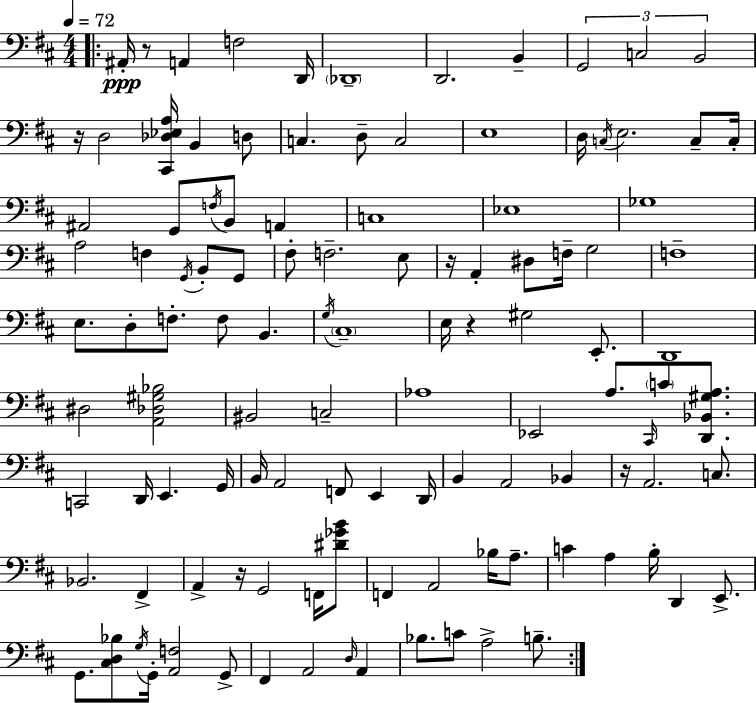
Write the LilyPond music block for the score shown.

{
  \clef bass
  \numericTimeSignature
  \time 4/4
  \key d \major
  \tempo 4 = 72
  \repeat volta 2 { \bar ".|:" ais,16-.\ppp r8 a,4 f2 d,16 | \parenthesize des,1-- | d,2. b,4-- | \tuplet 3/2 { g,2 c2 b,2 } | \break r16 d2 <cis, des ees a>16 b,4 d8 | c4. d8-- c2 | e1 | d16 \acciaccatura { c16 } e2. c8-- c16-. | \break ais,2 g,8 \acciaccatura { f16 } b,8 a,4 | c1 | ees1 | ges1 | \break a2 f4 \acciaccatura { g,16 } b,8-. g,8 | fis8-. f2.-- e8 | r16 a,4-. dis8 f16-- g2 | f1-- | \break e8. d8-. f8.-. f8 b,4. | \acciaccatura { g16 } \parenthesize cis1-- | e16 r4 gis2 e,8.-. | d,1 | \break dis2 <a, des gis bes>2 | bis,2 c2-- | aes1 | ees,2 a8. \grace { cis,16 } \parenthesize c'8 <d, bes, gis a>8. | \break c,2 d,16 e,4. g,16 | b,16 a,2 f,8 e,4 d,16 | b,4 a,2 bes,4 | r16 a,2. c8. | \break bes,2. fis,4-> | a,4-> r16 g,2 f,16 <dis' ges' b'>8 | f,4 a,2 bes16 a8.-- | c'4 a4 b16-. d,4 e,8.-> | \break g,8. <cis d bes>8 \acciaccatura { g16 } g,16-. <a, f>2 g,8-> | fis,4 a,2 \grace { d16 } a,4 | bes8. c'8 a2-> b8.-- | }
}